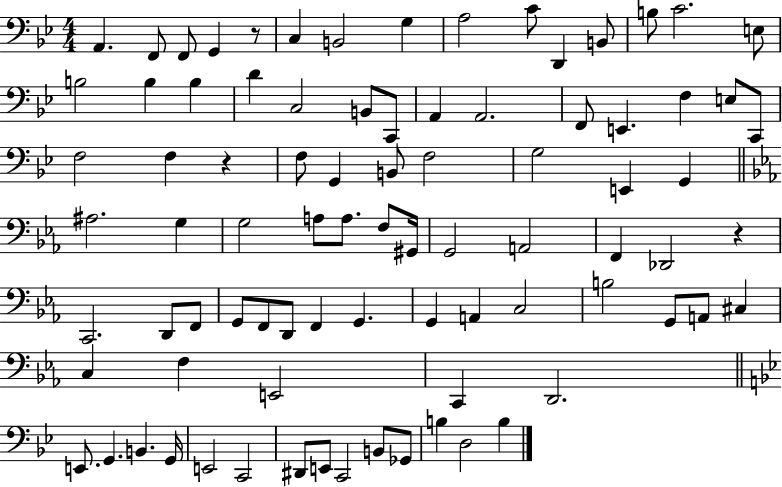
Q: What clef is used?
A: bass